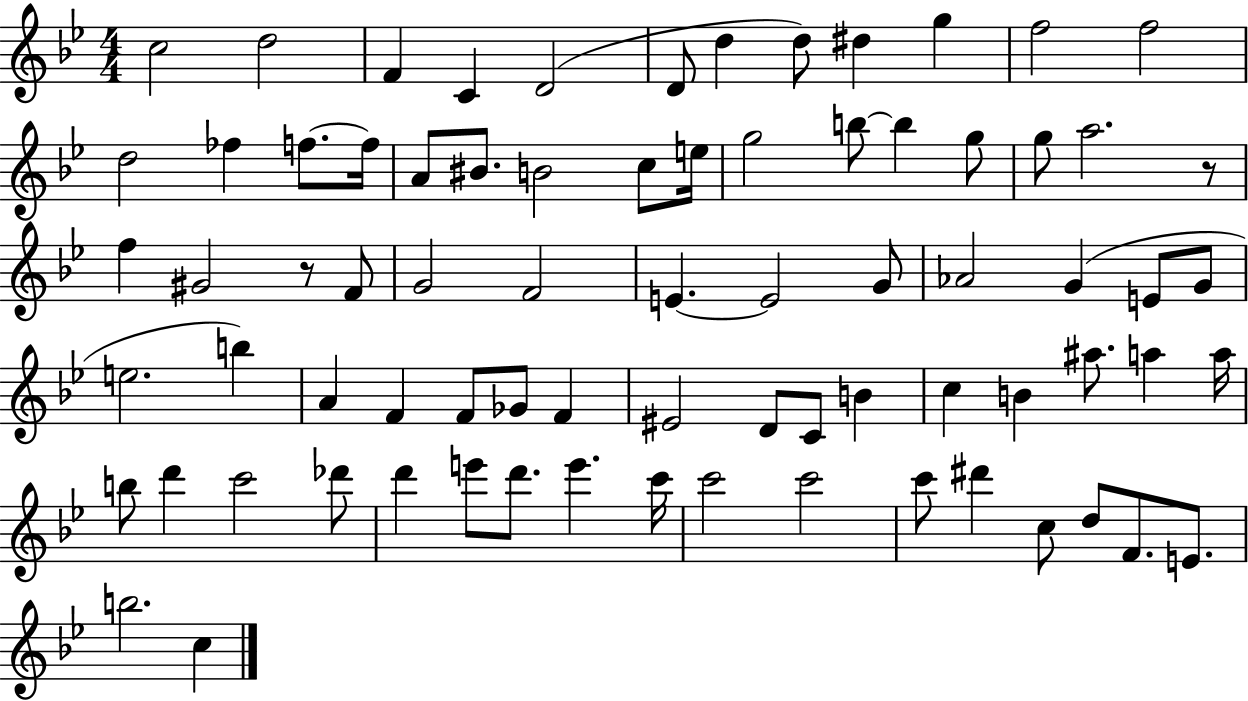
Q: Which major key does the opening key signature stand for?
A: Bb major